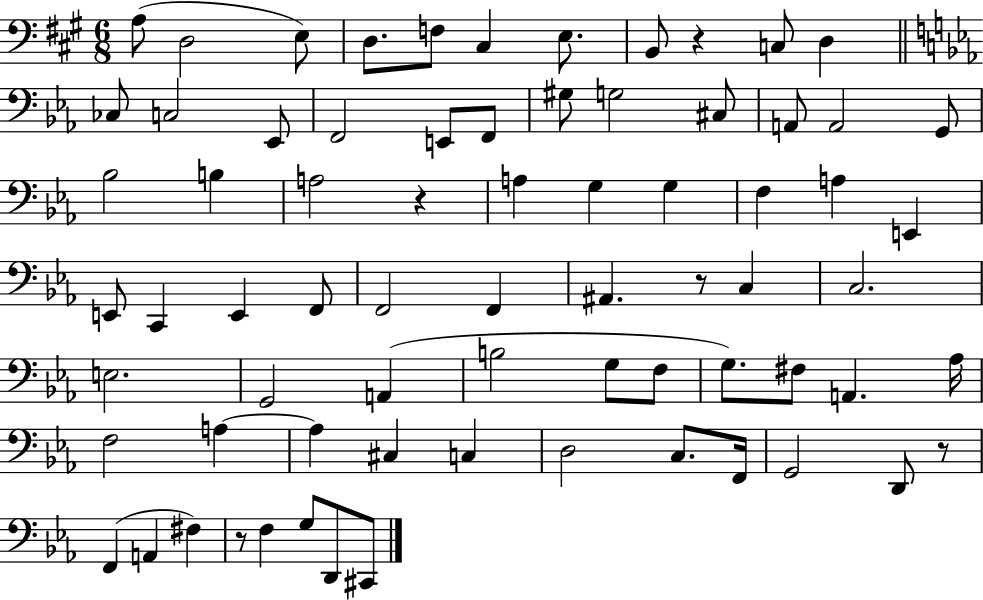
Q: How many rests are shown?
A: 5